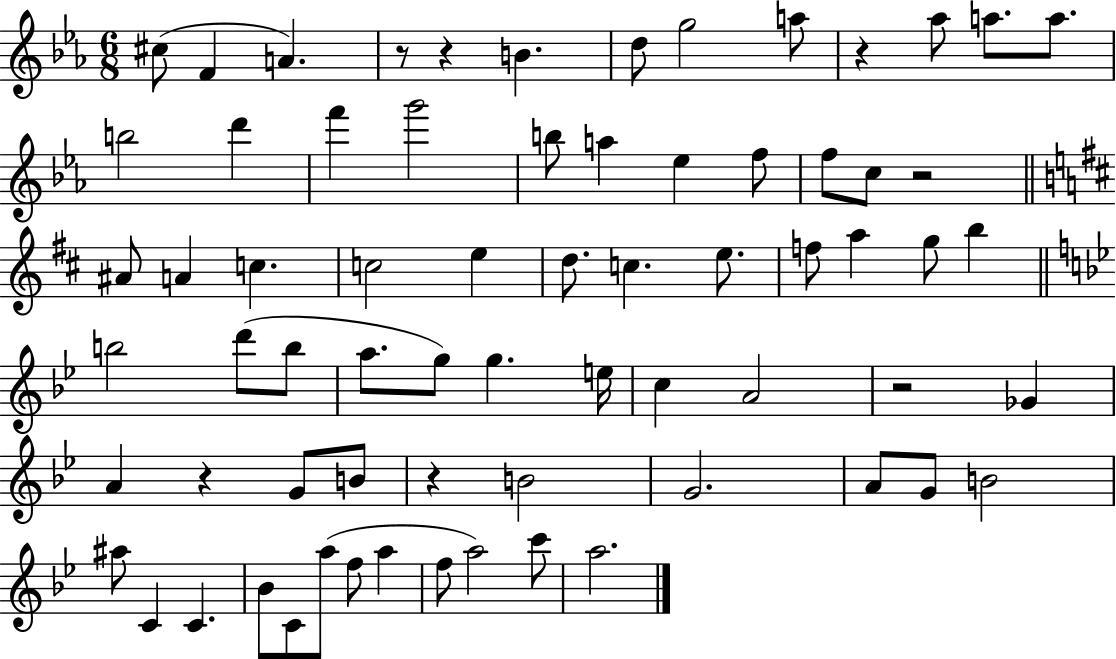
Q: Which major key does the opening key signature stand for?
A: Eb major